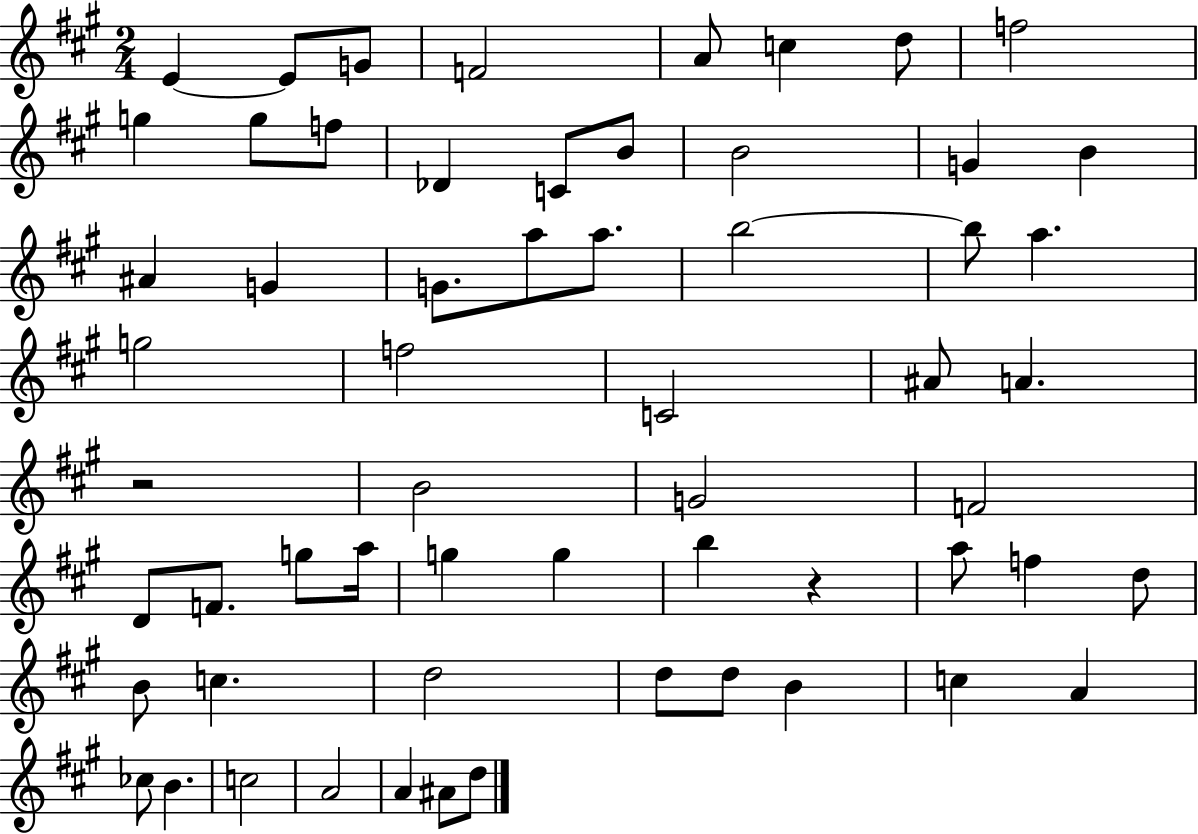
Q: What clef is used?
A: treble